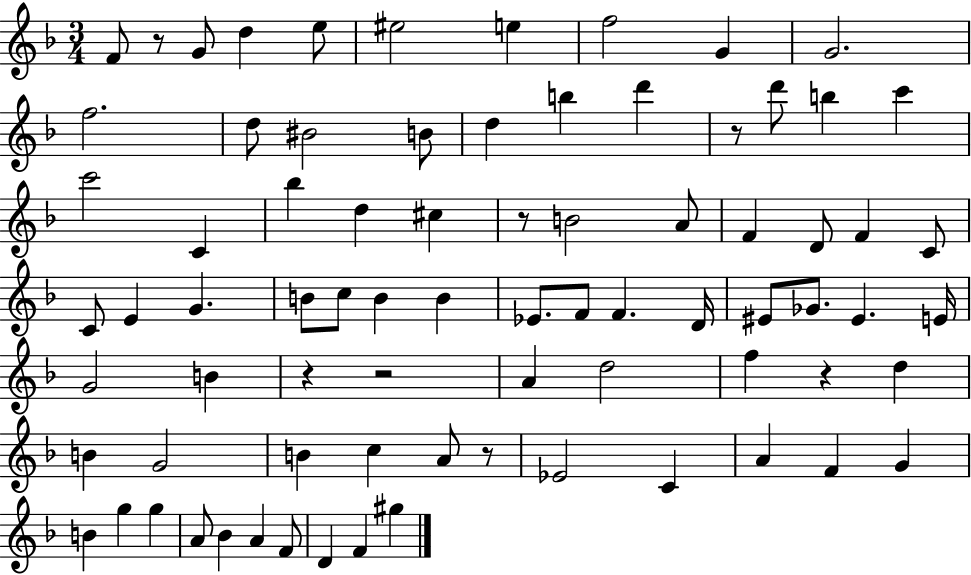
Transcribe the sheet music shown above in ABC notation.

X:1
T:
M:3/4
L:1/8
K:F
F z G d2 e | ^e4 =e2 | f4 G2 | G6 |
f6 | d ^B4 =B | d2 =b2 d'2 | z d' =b2 c'2 |
c'4 C2 | b2 d2 ^c2 | z =B4 A | F2 D F2 C |
C E2 G3 | =B c =B2 =B2 | _E3/2 F F3 D/2 | ^E _G3/2 ^E3 =E/2 |
G4 =B2 | z2 z4 | A2 d4 | f2 z2 d2 |
=B2 G4 | =B2 c2 A z | _E4 C2 | A2 F2 G2 |
=B2 g2 g2 | A B2 A2 F | D2 F2 ^g2 |]